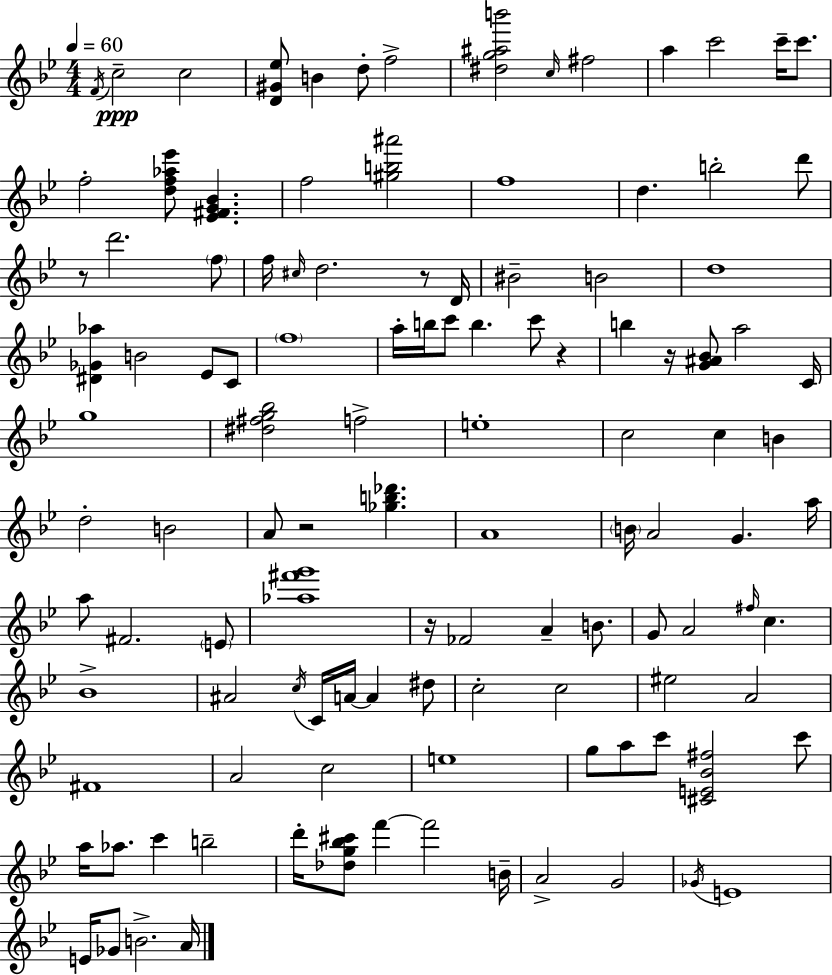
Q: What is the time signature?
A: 4/4